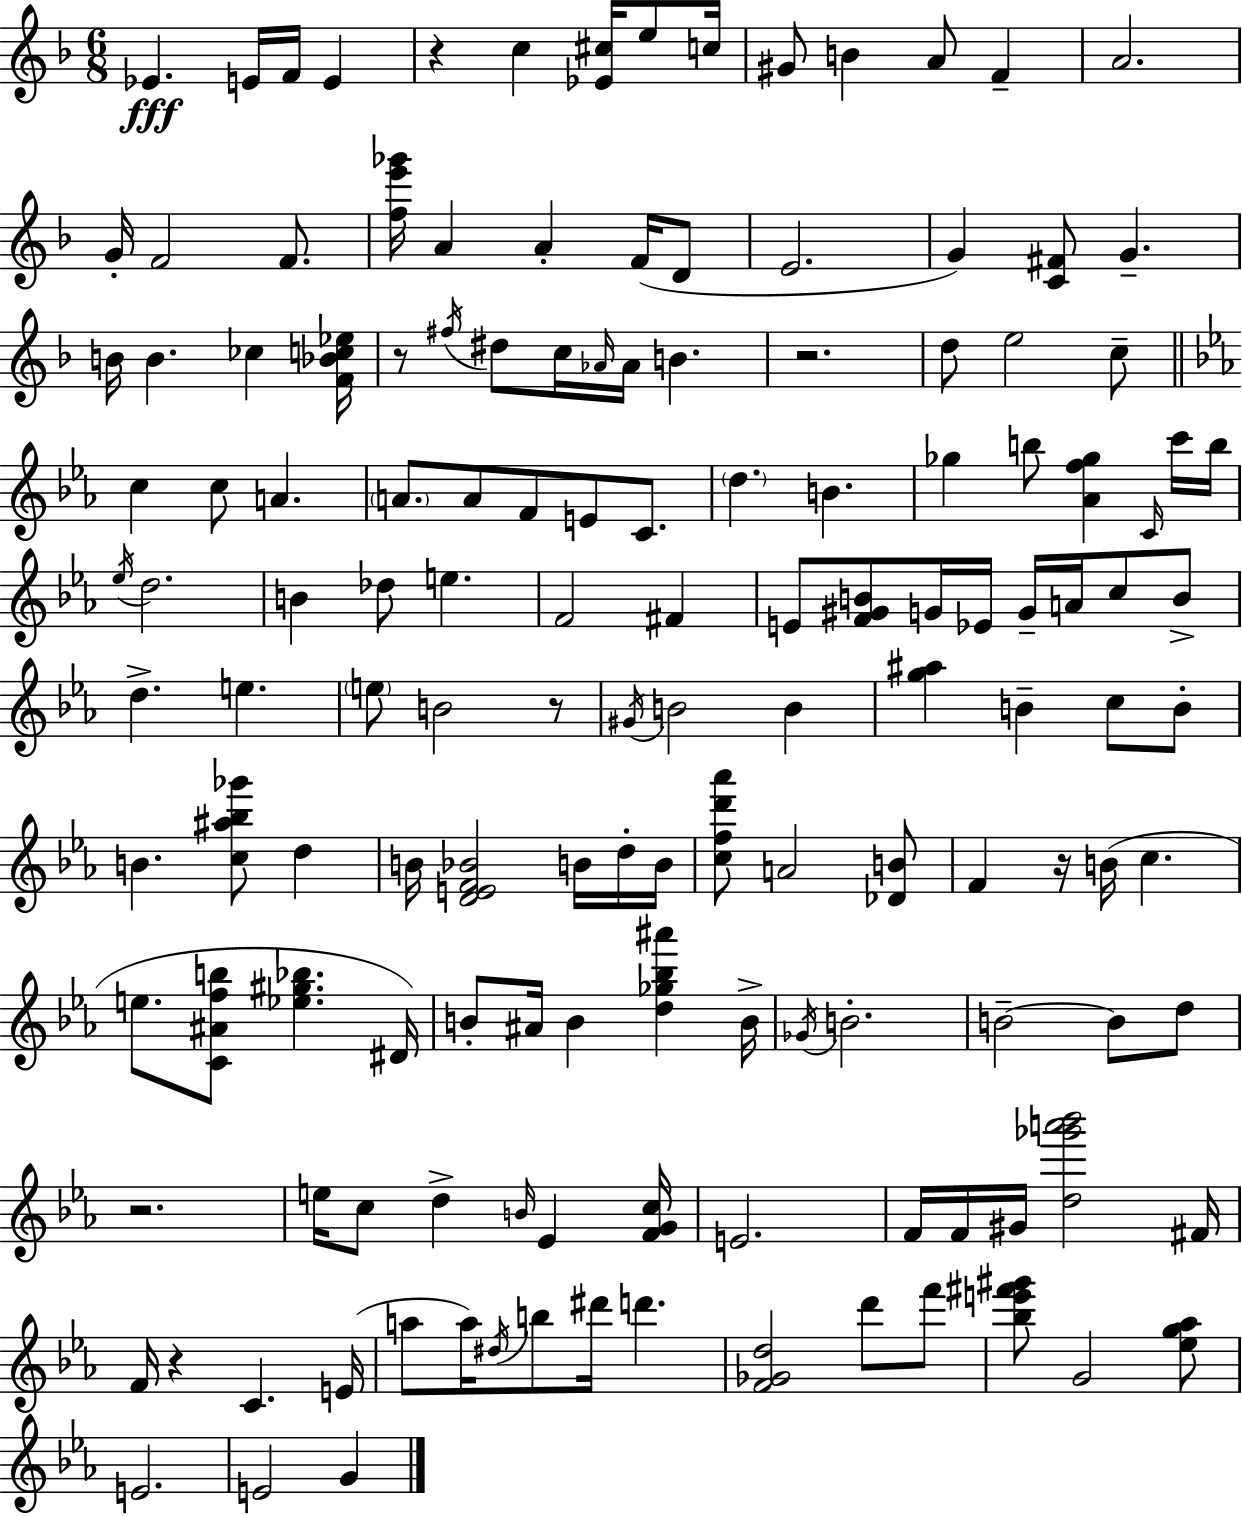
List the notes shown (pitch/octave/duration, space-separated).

Eb4/q. E4/s F4/s E4/q R/q C5/q [Eb4,C#5]/s E5/e C5/s G#4/e B4/q A4/e F4/q A4/h. G4/s F4/h F4/e. [F5,E6,Gb6]/s A4/q A4/q F4/s D4/e E4/h. G4/q [C4,F#4]/e G4/q. B4/s B4/q. Cb5/q [F4,Bb4,C5,Eb5]/s R/e {F#5/s} D#5/e C5/s {Ab4/s} Ab4/s B4/q. R/h. D5/e E5/h C5/e C5/q C5/e A4/q. A4/e. A4/e F4/e E4/e C4/e. D5/q. B4/q. Gb5/q B5/e [Ab4,F5,Gb5]/q {C4/s} C6/s B5/s {Eb5/s} D5/h. B4/q Db5/e E5/q. F4/h F#4/q E4/e [F4,G#4,B4]/e G4/s Eb4/s G4/s A4/s C5/e B4/e D5/q. E5/q. E5/e B4/h R/e {G#4/s} B4/h B4/q [G5,A#5]/q B4/q C5/e B4/e B4/q. [C5,A#5,Bb5,Gb6]/e D5/q B4/s [D4,E4,F4,Bb4]/h B4/s D5/s B4/s [C5,F5,D6,Ab6]/e A4/h [Db4,B4]/e F4/q R/s B4/s C5/q. E5/e. [C4,A#4,F5,B5]/e [Eb5,G#5,Bb5]/q. D#4/s B4/e A#4/s B4/q [D5,Gb5,Bb5,A#6]/q B4/s {Gb4/s} B4/h. B4/h B4/e D5/e R/h. E5/s C5/e D5/q {B4/s} Eb4/q [F4,G4,C5]/s E4/h. F4/s F4/s G#4/s [D5,Gb6,A6,Bb6]/h F#4/s F4/s R/q C4/q. E4/s A5/e A5/s {D#5/s} B5/e D#6/s D6/q. [F4,Gb4,D5]/h D6/e F6/e [Bb5,E6,F#6,G#6]/e G4/h [Eb5,G5,Ab5]/e E4/h. E4/h G4/q